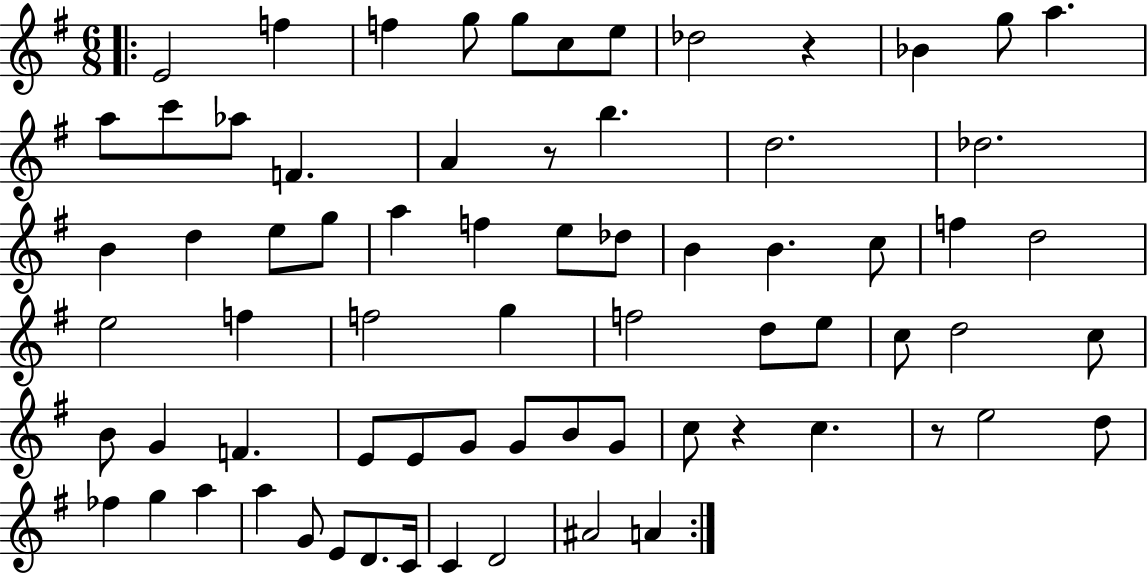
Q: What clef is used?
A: treble